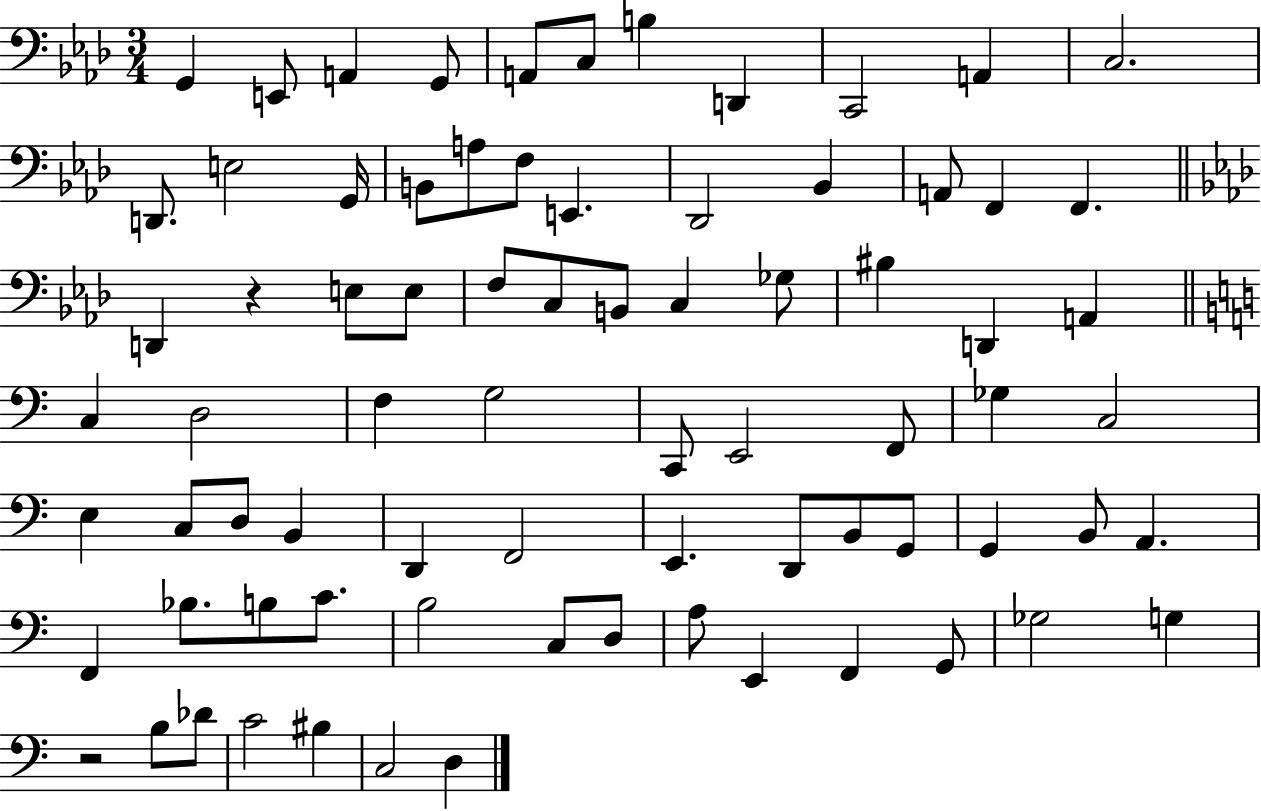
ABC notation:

X:1
T:
M:3/4
L:1/8
K:Ab clef=bass
G,,2 =E,, =A,,2 G,, | =A,, C, =B,2 =D,,2 | C,,4 =A,,2 | C,6 |
=D,,3/2 =E,4 G,,/2 | =B,, =A, F, =E,,3 | D,,4 B,,2 | =A,, F,,2 F,,3 ||
K:Ab clef=bass
=D,,2 z2 =E, =E, | F, C, =B,, C,2 _G, | ^B,2 =D,,2 =A,,2 ||
K:Am clef=bass
C,2 D,4 | F,2 G,4 | C,, E,,4 F,, | _G,2 C,4 |
E,2 C, D, B,,2 | D,,2 F,,4 | E,,3 D,, B,, G,, | G,,2 B,, A,,3 |
F,,2 _B,3/2 =B, C3/2 | B,4 C, D, | A, E,,2 F,,2 G,, | _G,4 =G,2 |
z4 B, _D | C4 ^B,2 | C,4 D,2 |]